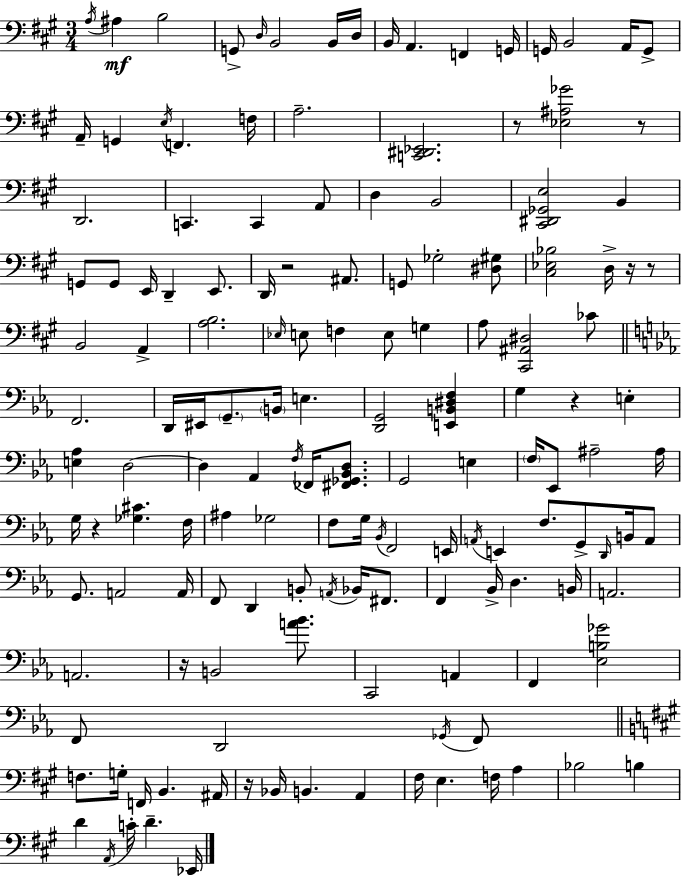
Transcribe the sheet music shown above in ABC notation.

X:1
T:
M:3/4
L:1/8
K:A clef=bass
{/A,/2} !mf!^A,2 B,4 | !accent!=G,, {D,/2} B,,4 B,,/2 D,/2 | B,,/2 A,,3 =F,,2 =G,,/2 | =G,,/2 B,,4 A,,/2 !accent!=G,, |
!tenuto!A,,/2 =G,,2 {/E,/2} =F,,3 =F,/2 | !tenuto!A,6 | [=C,,^D,,_E,,]6 | z [_E,^A,_G]4 z |
D,,6 | =C,,3 =C,,2 A,, | D,2 B,,4 | [C,,^D,,_G,,E,]4 B,,2 |
=G,, =G,, E,,/2 !tenuto!D,,2 E,,3/2 | D,,/2 z4 ^A,,3/2 | =G,, ._G,4 [^D,^G,] | [C,_E,_B,]4 !accent!D,/2 z/2 z |
B,,4 !accent!A,,2 | [A,B,]6 | {_E,/2} =E, =F,2 =E, =G,2 | A, [C,,^A,,^D,]4 _C ||
K:Eb clef=bass
F,,6 | D,,/2 ^E,,/2 !tenuto!G,,3/2 =B,,/2 =E,3 | [D,,G,,]4 [=E,,=B,,^D,F,]2 | G,2 z2 .=E,2 |
[=E,A,]2 D,4- | D,2 A,,2 {/F,/2} _F,,/2 [^F,,_G,,B,,D,]3/2 | G,,4 =E,2 | F,/2 E,, !tenuto!^A,4 ^A,/2 |
G,/2 z2 [_G,^C]3 F,/2 | ^A,2 _G,4 | F, G,/2 {/B,,/2} F,,4 =E,,/2 | {/=A,,/2} =E,,2 F,3/2 !accent!G,, {D,,/2} =B,,/2 =A,, |
G,,3/2 =A,,4 =A,,/2 | F,, D,,2 .=B,, {/=A,,/2} _B,,/2 ^F,,3/2 | F,,2 !accent!B,,/2 D,3 =B,,/2 | =A,,6 |
=A,,6 | z/2 =B,,4 [=A_B]3/2 | C,,4 =A,,2 | F,,2 [E,=B,_G]4 |
F,, D,,4 {/_G,,/2} F,, ||
K:A clef=bass
=F,3/2 .=G,/2 =F,,/2 B,,3 ^A,,/2 | z/2 _B,,/2 =B,,3 A,,2 | F,/2 E,3 =F,/2 A,2 | _B,4 =B,2 |
D2 {/A,,/2} .=C/2 !tenuto!D3 _E,,/2 |]